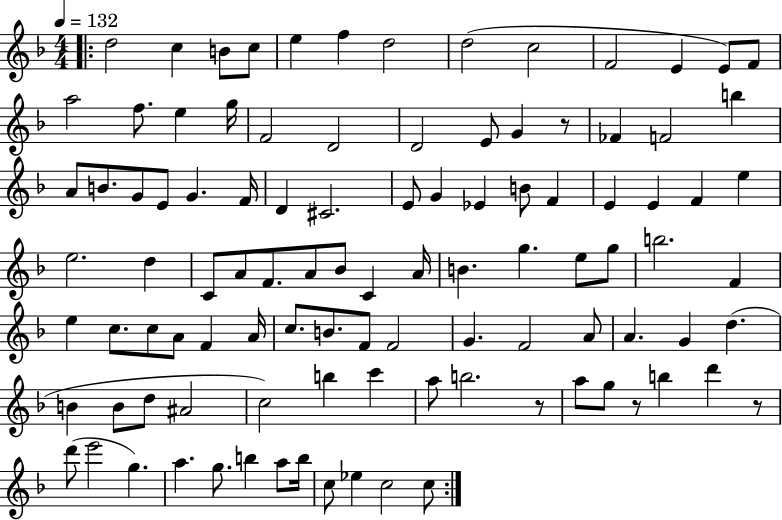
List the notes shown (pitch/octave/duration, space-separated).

D5/h C5/q B4/e C5/e E5/q F5/q D5/h D5/h C5/h F4/h E4/q E4/e F4/e A5/h F5/e. E5/q G5/s F4/h D4/h D4/h E4/e G4/q R/e Fb4/q F4/h B5/q A4/e B4/e. G4/e E4/e G4/q. F4/s D4/q C#4/h. E4/e G4/q Eb4/q B4/e F4/q E4/q E4/q F4/q E5/q E5/h. D5/q C4/e A4/e F4/e. A4/e Bb4/e C4/q A4/s B4/q. G5/q. E5/e G5/e B5/h. F4/q E5/q C5/e. C5/e A4/e F4/q A4/s C5/e. B4/e. F4/e F4/h G4/q. F4/h A4/e A4/q. G4/q D5/q. B4/q B4/e D5/e A#4/h C5/h B5/q C6/q A5/e B5/h. R/e A5/e G5/e R/e B5/q D6/q R/e D6/e E6/h G5/q. A5/q. G5/e. B5/q A5/e B5/s C5/e Eb5/q C5/h C5/e